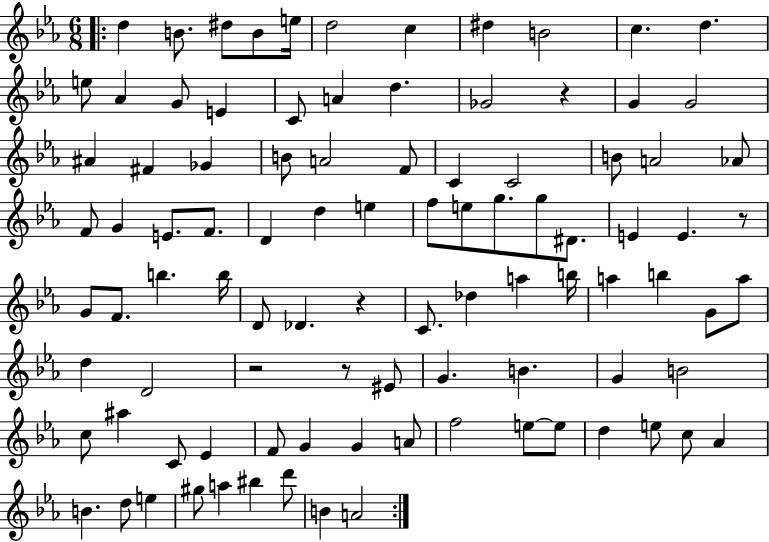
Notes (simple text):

D5/q B4/e. D#5/e B4/e E5/s D5/h C5/q D#5/q B4/h C5/q. D5/q. E5/e Ab4/q G4/e E4/q C4/e A4/q D5/q. Gb4/h R/q G4/q G4/h A#4/q F#4/q Gb4/q B4/e A4/h F4/e C4/q C4/h B4/e A4/h Ab4/e F4/e G4/q E4/e. F4/e. D4/q D5/q E5/q F5/e E5/e G5/e. G5/e D#4/e. E4/q E4/q. R/e G4/e F4/e. B5/q. B5/s D4/e Db4/q. R/q C4/e. Db5/q A5/q B5/s A5/q B5/q G4/e A5/e D5/q D4/h R/h R/e E#4/e G4/q. B4/q. G4/q B4/h C5/e A#5/q C4/e Eb4/q F4/e G4/q G4/q A4/e F5/h E5/e E5/e D5/q E5/e C5/e Ab4/q B4/q. D5/e E5/q G#5/e A5/q B#5/q D6/e B4/q A4/h